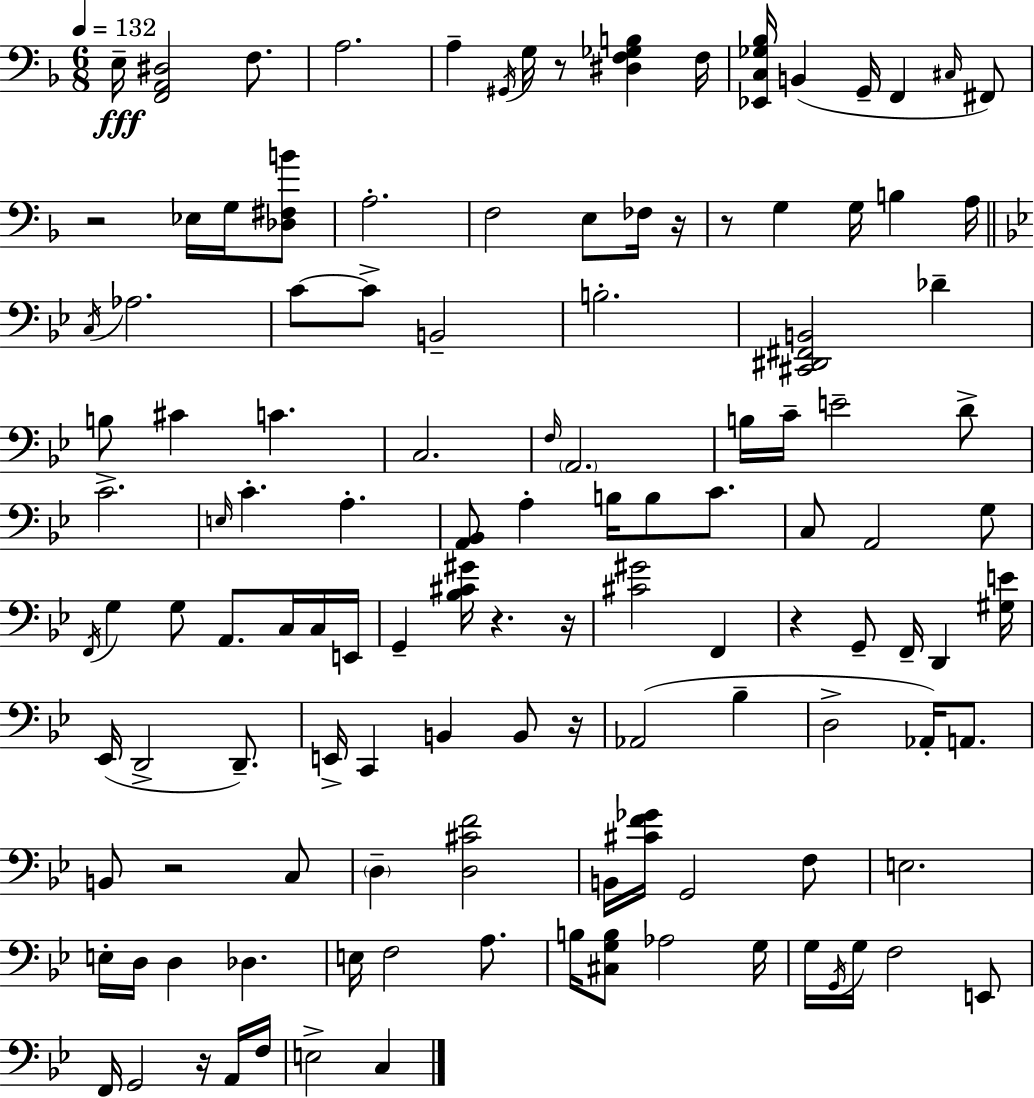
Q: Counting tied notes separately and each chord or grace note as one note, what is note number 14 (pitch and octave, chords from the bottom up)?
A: C#3